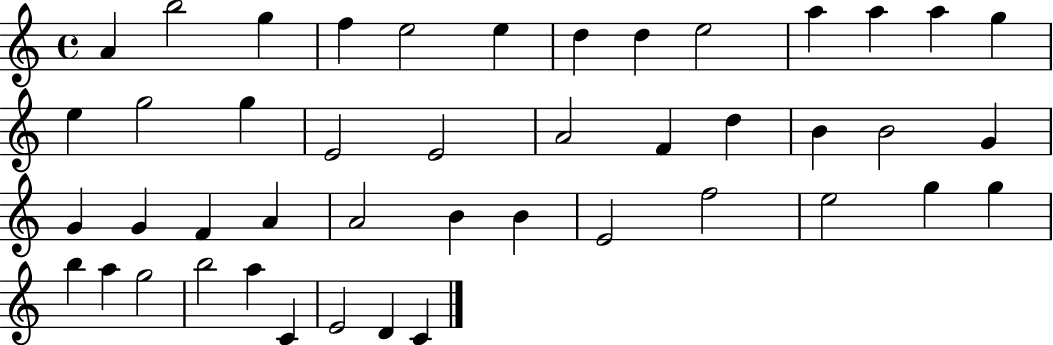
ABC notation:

X:1
T:
M:C
L:1/8
K:C
A2 b4 g2 | f2 e4 e2 | d2 d2 e4 | a2 a2 a2 g2 |
e2 g4 g2 | E4 E4 | A4 F2 d2 | B2 B4 G2 |
G2 G2 F2 A2 | A4 B2 B2 | E4 f4 | e4 g2 g2 |
b2 a2 g4 | b4 a2 C2 | E4 D2 C2 |]